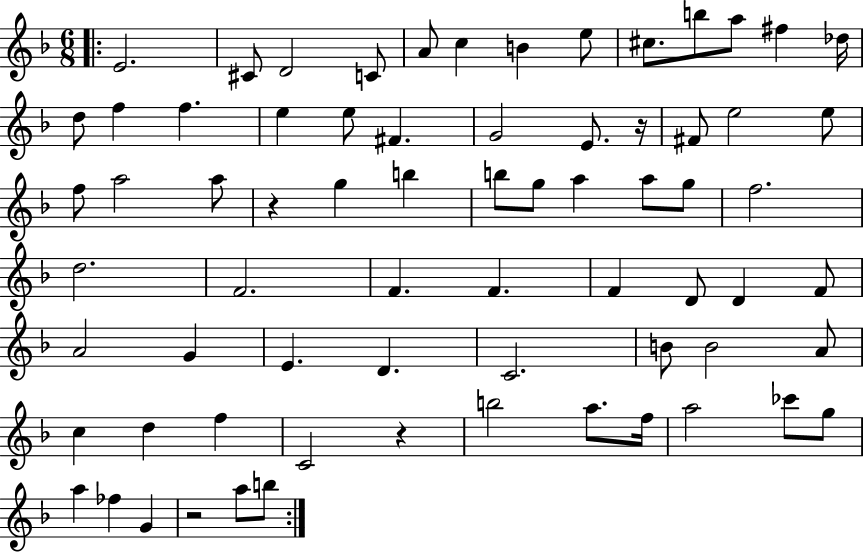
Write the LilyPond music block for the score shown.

{
  \clef treble
  \numericTimeSignature
  \time 6/8
  \key f \major
  \repeat volta 2 { \bar ".|:" e'2. | cis'8 d'2 c'8 | a'8 c''4 b'4 e''8 | cis''8. b''8 a''8 fis''4 des''16 | \break d''8 f''4 f''4. | e''4 e''8 fis'4. | g'2 e'8. r16 | fis'8 e''2 e''8 | \break f''8 a''2 a''8 | r4 g''4 b''4 | b''8 g''8 a''4 a''8 g''8 | f''2. | \break d''2. | f'2. | f'4. f'4. | f'4 d'8 d'4 f'8 | \break a'2 g'4 | e'4. d'4. | c'2. | b'8 b'2 a'8 | \break c''4 d''4 f''4 | c'2 r4 | b''2 a''8. f''16 | a''2 ces'''8 g''8 | \break a''4 fes''4 g'4 | r2 a''8 b''8 | }
}